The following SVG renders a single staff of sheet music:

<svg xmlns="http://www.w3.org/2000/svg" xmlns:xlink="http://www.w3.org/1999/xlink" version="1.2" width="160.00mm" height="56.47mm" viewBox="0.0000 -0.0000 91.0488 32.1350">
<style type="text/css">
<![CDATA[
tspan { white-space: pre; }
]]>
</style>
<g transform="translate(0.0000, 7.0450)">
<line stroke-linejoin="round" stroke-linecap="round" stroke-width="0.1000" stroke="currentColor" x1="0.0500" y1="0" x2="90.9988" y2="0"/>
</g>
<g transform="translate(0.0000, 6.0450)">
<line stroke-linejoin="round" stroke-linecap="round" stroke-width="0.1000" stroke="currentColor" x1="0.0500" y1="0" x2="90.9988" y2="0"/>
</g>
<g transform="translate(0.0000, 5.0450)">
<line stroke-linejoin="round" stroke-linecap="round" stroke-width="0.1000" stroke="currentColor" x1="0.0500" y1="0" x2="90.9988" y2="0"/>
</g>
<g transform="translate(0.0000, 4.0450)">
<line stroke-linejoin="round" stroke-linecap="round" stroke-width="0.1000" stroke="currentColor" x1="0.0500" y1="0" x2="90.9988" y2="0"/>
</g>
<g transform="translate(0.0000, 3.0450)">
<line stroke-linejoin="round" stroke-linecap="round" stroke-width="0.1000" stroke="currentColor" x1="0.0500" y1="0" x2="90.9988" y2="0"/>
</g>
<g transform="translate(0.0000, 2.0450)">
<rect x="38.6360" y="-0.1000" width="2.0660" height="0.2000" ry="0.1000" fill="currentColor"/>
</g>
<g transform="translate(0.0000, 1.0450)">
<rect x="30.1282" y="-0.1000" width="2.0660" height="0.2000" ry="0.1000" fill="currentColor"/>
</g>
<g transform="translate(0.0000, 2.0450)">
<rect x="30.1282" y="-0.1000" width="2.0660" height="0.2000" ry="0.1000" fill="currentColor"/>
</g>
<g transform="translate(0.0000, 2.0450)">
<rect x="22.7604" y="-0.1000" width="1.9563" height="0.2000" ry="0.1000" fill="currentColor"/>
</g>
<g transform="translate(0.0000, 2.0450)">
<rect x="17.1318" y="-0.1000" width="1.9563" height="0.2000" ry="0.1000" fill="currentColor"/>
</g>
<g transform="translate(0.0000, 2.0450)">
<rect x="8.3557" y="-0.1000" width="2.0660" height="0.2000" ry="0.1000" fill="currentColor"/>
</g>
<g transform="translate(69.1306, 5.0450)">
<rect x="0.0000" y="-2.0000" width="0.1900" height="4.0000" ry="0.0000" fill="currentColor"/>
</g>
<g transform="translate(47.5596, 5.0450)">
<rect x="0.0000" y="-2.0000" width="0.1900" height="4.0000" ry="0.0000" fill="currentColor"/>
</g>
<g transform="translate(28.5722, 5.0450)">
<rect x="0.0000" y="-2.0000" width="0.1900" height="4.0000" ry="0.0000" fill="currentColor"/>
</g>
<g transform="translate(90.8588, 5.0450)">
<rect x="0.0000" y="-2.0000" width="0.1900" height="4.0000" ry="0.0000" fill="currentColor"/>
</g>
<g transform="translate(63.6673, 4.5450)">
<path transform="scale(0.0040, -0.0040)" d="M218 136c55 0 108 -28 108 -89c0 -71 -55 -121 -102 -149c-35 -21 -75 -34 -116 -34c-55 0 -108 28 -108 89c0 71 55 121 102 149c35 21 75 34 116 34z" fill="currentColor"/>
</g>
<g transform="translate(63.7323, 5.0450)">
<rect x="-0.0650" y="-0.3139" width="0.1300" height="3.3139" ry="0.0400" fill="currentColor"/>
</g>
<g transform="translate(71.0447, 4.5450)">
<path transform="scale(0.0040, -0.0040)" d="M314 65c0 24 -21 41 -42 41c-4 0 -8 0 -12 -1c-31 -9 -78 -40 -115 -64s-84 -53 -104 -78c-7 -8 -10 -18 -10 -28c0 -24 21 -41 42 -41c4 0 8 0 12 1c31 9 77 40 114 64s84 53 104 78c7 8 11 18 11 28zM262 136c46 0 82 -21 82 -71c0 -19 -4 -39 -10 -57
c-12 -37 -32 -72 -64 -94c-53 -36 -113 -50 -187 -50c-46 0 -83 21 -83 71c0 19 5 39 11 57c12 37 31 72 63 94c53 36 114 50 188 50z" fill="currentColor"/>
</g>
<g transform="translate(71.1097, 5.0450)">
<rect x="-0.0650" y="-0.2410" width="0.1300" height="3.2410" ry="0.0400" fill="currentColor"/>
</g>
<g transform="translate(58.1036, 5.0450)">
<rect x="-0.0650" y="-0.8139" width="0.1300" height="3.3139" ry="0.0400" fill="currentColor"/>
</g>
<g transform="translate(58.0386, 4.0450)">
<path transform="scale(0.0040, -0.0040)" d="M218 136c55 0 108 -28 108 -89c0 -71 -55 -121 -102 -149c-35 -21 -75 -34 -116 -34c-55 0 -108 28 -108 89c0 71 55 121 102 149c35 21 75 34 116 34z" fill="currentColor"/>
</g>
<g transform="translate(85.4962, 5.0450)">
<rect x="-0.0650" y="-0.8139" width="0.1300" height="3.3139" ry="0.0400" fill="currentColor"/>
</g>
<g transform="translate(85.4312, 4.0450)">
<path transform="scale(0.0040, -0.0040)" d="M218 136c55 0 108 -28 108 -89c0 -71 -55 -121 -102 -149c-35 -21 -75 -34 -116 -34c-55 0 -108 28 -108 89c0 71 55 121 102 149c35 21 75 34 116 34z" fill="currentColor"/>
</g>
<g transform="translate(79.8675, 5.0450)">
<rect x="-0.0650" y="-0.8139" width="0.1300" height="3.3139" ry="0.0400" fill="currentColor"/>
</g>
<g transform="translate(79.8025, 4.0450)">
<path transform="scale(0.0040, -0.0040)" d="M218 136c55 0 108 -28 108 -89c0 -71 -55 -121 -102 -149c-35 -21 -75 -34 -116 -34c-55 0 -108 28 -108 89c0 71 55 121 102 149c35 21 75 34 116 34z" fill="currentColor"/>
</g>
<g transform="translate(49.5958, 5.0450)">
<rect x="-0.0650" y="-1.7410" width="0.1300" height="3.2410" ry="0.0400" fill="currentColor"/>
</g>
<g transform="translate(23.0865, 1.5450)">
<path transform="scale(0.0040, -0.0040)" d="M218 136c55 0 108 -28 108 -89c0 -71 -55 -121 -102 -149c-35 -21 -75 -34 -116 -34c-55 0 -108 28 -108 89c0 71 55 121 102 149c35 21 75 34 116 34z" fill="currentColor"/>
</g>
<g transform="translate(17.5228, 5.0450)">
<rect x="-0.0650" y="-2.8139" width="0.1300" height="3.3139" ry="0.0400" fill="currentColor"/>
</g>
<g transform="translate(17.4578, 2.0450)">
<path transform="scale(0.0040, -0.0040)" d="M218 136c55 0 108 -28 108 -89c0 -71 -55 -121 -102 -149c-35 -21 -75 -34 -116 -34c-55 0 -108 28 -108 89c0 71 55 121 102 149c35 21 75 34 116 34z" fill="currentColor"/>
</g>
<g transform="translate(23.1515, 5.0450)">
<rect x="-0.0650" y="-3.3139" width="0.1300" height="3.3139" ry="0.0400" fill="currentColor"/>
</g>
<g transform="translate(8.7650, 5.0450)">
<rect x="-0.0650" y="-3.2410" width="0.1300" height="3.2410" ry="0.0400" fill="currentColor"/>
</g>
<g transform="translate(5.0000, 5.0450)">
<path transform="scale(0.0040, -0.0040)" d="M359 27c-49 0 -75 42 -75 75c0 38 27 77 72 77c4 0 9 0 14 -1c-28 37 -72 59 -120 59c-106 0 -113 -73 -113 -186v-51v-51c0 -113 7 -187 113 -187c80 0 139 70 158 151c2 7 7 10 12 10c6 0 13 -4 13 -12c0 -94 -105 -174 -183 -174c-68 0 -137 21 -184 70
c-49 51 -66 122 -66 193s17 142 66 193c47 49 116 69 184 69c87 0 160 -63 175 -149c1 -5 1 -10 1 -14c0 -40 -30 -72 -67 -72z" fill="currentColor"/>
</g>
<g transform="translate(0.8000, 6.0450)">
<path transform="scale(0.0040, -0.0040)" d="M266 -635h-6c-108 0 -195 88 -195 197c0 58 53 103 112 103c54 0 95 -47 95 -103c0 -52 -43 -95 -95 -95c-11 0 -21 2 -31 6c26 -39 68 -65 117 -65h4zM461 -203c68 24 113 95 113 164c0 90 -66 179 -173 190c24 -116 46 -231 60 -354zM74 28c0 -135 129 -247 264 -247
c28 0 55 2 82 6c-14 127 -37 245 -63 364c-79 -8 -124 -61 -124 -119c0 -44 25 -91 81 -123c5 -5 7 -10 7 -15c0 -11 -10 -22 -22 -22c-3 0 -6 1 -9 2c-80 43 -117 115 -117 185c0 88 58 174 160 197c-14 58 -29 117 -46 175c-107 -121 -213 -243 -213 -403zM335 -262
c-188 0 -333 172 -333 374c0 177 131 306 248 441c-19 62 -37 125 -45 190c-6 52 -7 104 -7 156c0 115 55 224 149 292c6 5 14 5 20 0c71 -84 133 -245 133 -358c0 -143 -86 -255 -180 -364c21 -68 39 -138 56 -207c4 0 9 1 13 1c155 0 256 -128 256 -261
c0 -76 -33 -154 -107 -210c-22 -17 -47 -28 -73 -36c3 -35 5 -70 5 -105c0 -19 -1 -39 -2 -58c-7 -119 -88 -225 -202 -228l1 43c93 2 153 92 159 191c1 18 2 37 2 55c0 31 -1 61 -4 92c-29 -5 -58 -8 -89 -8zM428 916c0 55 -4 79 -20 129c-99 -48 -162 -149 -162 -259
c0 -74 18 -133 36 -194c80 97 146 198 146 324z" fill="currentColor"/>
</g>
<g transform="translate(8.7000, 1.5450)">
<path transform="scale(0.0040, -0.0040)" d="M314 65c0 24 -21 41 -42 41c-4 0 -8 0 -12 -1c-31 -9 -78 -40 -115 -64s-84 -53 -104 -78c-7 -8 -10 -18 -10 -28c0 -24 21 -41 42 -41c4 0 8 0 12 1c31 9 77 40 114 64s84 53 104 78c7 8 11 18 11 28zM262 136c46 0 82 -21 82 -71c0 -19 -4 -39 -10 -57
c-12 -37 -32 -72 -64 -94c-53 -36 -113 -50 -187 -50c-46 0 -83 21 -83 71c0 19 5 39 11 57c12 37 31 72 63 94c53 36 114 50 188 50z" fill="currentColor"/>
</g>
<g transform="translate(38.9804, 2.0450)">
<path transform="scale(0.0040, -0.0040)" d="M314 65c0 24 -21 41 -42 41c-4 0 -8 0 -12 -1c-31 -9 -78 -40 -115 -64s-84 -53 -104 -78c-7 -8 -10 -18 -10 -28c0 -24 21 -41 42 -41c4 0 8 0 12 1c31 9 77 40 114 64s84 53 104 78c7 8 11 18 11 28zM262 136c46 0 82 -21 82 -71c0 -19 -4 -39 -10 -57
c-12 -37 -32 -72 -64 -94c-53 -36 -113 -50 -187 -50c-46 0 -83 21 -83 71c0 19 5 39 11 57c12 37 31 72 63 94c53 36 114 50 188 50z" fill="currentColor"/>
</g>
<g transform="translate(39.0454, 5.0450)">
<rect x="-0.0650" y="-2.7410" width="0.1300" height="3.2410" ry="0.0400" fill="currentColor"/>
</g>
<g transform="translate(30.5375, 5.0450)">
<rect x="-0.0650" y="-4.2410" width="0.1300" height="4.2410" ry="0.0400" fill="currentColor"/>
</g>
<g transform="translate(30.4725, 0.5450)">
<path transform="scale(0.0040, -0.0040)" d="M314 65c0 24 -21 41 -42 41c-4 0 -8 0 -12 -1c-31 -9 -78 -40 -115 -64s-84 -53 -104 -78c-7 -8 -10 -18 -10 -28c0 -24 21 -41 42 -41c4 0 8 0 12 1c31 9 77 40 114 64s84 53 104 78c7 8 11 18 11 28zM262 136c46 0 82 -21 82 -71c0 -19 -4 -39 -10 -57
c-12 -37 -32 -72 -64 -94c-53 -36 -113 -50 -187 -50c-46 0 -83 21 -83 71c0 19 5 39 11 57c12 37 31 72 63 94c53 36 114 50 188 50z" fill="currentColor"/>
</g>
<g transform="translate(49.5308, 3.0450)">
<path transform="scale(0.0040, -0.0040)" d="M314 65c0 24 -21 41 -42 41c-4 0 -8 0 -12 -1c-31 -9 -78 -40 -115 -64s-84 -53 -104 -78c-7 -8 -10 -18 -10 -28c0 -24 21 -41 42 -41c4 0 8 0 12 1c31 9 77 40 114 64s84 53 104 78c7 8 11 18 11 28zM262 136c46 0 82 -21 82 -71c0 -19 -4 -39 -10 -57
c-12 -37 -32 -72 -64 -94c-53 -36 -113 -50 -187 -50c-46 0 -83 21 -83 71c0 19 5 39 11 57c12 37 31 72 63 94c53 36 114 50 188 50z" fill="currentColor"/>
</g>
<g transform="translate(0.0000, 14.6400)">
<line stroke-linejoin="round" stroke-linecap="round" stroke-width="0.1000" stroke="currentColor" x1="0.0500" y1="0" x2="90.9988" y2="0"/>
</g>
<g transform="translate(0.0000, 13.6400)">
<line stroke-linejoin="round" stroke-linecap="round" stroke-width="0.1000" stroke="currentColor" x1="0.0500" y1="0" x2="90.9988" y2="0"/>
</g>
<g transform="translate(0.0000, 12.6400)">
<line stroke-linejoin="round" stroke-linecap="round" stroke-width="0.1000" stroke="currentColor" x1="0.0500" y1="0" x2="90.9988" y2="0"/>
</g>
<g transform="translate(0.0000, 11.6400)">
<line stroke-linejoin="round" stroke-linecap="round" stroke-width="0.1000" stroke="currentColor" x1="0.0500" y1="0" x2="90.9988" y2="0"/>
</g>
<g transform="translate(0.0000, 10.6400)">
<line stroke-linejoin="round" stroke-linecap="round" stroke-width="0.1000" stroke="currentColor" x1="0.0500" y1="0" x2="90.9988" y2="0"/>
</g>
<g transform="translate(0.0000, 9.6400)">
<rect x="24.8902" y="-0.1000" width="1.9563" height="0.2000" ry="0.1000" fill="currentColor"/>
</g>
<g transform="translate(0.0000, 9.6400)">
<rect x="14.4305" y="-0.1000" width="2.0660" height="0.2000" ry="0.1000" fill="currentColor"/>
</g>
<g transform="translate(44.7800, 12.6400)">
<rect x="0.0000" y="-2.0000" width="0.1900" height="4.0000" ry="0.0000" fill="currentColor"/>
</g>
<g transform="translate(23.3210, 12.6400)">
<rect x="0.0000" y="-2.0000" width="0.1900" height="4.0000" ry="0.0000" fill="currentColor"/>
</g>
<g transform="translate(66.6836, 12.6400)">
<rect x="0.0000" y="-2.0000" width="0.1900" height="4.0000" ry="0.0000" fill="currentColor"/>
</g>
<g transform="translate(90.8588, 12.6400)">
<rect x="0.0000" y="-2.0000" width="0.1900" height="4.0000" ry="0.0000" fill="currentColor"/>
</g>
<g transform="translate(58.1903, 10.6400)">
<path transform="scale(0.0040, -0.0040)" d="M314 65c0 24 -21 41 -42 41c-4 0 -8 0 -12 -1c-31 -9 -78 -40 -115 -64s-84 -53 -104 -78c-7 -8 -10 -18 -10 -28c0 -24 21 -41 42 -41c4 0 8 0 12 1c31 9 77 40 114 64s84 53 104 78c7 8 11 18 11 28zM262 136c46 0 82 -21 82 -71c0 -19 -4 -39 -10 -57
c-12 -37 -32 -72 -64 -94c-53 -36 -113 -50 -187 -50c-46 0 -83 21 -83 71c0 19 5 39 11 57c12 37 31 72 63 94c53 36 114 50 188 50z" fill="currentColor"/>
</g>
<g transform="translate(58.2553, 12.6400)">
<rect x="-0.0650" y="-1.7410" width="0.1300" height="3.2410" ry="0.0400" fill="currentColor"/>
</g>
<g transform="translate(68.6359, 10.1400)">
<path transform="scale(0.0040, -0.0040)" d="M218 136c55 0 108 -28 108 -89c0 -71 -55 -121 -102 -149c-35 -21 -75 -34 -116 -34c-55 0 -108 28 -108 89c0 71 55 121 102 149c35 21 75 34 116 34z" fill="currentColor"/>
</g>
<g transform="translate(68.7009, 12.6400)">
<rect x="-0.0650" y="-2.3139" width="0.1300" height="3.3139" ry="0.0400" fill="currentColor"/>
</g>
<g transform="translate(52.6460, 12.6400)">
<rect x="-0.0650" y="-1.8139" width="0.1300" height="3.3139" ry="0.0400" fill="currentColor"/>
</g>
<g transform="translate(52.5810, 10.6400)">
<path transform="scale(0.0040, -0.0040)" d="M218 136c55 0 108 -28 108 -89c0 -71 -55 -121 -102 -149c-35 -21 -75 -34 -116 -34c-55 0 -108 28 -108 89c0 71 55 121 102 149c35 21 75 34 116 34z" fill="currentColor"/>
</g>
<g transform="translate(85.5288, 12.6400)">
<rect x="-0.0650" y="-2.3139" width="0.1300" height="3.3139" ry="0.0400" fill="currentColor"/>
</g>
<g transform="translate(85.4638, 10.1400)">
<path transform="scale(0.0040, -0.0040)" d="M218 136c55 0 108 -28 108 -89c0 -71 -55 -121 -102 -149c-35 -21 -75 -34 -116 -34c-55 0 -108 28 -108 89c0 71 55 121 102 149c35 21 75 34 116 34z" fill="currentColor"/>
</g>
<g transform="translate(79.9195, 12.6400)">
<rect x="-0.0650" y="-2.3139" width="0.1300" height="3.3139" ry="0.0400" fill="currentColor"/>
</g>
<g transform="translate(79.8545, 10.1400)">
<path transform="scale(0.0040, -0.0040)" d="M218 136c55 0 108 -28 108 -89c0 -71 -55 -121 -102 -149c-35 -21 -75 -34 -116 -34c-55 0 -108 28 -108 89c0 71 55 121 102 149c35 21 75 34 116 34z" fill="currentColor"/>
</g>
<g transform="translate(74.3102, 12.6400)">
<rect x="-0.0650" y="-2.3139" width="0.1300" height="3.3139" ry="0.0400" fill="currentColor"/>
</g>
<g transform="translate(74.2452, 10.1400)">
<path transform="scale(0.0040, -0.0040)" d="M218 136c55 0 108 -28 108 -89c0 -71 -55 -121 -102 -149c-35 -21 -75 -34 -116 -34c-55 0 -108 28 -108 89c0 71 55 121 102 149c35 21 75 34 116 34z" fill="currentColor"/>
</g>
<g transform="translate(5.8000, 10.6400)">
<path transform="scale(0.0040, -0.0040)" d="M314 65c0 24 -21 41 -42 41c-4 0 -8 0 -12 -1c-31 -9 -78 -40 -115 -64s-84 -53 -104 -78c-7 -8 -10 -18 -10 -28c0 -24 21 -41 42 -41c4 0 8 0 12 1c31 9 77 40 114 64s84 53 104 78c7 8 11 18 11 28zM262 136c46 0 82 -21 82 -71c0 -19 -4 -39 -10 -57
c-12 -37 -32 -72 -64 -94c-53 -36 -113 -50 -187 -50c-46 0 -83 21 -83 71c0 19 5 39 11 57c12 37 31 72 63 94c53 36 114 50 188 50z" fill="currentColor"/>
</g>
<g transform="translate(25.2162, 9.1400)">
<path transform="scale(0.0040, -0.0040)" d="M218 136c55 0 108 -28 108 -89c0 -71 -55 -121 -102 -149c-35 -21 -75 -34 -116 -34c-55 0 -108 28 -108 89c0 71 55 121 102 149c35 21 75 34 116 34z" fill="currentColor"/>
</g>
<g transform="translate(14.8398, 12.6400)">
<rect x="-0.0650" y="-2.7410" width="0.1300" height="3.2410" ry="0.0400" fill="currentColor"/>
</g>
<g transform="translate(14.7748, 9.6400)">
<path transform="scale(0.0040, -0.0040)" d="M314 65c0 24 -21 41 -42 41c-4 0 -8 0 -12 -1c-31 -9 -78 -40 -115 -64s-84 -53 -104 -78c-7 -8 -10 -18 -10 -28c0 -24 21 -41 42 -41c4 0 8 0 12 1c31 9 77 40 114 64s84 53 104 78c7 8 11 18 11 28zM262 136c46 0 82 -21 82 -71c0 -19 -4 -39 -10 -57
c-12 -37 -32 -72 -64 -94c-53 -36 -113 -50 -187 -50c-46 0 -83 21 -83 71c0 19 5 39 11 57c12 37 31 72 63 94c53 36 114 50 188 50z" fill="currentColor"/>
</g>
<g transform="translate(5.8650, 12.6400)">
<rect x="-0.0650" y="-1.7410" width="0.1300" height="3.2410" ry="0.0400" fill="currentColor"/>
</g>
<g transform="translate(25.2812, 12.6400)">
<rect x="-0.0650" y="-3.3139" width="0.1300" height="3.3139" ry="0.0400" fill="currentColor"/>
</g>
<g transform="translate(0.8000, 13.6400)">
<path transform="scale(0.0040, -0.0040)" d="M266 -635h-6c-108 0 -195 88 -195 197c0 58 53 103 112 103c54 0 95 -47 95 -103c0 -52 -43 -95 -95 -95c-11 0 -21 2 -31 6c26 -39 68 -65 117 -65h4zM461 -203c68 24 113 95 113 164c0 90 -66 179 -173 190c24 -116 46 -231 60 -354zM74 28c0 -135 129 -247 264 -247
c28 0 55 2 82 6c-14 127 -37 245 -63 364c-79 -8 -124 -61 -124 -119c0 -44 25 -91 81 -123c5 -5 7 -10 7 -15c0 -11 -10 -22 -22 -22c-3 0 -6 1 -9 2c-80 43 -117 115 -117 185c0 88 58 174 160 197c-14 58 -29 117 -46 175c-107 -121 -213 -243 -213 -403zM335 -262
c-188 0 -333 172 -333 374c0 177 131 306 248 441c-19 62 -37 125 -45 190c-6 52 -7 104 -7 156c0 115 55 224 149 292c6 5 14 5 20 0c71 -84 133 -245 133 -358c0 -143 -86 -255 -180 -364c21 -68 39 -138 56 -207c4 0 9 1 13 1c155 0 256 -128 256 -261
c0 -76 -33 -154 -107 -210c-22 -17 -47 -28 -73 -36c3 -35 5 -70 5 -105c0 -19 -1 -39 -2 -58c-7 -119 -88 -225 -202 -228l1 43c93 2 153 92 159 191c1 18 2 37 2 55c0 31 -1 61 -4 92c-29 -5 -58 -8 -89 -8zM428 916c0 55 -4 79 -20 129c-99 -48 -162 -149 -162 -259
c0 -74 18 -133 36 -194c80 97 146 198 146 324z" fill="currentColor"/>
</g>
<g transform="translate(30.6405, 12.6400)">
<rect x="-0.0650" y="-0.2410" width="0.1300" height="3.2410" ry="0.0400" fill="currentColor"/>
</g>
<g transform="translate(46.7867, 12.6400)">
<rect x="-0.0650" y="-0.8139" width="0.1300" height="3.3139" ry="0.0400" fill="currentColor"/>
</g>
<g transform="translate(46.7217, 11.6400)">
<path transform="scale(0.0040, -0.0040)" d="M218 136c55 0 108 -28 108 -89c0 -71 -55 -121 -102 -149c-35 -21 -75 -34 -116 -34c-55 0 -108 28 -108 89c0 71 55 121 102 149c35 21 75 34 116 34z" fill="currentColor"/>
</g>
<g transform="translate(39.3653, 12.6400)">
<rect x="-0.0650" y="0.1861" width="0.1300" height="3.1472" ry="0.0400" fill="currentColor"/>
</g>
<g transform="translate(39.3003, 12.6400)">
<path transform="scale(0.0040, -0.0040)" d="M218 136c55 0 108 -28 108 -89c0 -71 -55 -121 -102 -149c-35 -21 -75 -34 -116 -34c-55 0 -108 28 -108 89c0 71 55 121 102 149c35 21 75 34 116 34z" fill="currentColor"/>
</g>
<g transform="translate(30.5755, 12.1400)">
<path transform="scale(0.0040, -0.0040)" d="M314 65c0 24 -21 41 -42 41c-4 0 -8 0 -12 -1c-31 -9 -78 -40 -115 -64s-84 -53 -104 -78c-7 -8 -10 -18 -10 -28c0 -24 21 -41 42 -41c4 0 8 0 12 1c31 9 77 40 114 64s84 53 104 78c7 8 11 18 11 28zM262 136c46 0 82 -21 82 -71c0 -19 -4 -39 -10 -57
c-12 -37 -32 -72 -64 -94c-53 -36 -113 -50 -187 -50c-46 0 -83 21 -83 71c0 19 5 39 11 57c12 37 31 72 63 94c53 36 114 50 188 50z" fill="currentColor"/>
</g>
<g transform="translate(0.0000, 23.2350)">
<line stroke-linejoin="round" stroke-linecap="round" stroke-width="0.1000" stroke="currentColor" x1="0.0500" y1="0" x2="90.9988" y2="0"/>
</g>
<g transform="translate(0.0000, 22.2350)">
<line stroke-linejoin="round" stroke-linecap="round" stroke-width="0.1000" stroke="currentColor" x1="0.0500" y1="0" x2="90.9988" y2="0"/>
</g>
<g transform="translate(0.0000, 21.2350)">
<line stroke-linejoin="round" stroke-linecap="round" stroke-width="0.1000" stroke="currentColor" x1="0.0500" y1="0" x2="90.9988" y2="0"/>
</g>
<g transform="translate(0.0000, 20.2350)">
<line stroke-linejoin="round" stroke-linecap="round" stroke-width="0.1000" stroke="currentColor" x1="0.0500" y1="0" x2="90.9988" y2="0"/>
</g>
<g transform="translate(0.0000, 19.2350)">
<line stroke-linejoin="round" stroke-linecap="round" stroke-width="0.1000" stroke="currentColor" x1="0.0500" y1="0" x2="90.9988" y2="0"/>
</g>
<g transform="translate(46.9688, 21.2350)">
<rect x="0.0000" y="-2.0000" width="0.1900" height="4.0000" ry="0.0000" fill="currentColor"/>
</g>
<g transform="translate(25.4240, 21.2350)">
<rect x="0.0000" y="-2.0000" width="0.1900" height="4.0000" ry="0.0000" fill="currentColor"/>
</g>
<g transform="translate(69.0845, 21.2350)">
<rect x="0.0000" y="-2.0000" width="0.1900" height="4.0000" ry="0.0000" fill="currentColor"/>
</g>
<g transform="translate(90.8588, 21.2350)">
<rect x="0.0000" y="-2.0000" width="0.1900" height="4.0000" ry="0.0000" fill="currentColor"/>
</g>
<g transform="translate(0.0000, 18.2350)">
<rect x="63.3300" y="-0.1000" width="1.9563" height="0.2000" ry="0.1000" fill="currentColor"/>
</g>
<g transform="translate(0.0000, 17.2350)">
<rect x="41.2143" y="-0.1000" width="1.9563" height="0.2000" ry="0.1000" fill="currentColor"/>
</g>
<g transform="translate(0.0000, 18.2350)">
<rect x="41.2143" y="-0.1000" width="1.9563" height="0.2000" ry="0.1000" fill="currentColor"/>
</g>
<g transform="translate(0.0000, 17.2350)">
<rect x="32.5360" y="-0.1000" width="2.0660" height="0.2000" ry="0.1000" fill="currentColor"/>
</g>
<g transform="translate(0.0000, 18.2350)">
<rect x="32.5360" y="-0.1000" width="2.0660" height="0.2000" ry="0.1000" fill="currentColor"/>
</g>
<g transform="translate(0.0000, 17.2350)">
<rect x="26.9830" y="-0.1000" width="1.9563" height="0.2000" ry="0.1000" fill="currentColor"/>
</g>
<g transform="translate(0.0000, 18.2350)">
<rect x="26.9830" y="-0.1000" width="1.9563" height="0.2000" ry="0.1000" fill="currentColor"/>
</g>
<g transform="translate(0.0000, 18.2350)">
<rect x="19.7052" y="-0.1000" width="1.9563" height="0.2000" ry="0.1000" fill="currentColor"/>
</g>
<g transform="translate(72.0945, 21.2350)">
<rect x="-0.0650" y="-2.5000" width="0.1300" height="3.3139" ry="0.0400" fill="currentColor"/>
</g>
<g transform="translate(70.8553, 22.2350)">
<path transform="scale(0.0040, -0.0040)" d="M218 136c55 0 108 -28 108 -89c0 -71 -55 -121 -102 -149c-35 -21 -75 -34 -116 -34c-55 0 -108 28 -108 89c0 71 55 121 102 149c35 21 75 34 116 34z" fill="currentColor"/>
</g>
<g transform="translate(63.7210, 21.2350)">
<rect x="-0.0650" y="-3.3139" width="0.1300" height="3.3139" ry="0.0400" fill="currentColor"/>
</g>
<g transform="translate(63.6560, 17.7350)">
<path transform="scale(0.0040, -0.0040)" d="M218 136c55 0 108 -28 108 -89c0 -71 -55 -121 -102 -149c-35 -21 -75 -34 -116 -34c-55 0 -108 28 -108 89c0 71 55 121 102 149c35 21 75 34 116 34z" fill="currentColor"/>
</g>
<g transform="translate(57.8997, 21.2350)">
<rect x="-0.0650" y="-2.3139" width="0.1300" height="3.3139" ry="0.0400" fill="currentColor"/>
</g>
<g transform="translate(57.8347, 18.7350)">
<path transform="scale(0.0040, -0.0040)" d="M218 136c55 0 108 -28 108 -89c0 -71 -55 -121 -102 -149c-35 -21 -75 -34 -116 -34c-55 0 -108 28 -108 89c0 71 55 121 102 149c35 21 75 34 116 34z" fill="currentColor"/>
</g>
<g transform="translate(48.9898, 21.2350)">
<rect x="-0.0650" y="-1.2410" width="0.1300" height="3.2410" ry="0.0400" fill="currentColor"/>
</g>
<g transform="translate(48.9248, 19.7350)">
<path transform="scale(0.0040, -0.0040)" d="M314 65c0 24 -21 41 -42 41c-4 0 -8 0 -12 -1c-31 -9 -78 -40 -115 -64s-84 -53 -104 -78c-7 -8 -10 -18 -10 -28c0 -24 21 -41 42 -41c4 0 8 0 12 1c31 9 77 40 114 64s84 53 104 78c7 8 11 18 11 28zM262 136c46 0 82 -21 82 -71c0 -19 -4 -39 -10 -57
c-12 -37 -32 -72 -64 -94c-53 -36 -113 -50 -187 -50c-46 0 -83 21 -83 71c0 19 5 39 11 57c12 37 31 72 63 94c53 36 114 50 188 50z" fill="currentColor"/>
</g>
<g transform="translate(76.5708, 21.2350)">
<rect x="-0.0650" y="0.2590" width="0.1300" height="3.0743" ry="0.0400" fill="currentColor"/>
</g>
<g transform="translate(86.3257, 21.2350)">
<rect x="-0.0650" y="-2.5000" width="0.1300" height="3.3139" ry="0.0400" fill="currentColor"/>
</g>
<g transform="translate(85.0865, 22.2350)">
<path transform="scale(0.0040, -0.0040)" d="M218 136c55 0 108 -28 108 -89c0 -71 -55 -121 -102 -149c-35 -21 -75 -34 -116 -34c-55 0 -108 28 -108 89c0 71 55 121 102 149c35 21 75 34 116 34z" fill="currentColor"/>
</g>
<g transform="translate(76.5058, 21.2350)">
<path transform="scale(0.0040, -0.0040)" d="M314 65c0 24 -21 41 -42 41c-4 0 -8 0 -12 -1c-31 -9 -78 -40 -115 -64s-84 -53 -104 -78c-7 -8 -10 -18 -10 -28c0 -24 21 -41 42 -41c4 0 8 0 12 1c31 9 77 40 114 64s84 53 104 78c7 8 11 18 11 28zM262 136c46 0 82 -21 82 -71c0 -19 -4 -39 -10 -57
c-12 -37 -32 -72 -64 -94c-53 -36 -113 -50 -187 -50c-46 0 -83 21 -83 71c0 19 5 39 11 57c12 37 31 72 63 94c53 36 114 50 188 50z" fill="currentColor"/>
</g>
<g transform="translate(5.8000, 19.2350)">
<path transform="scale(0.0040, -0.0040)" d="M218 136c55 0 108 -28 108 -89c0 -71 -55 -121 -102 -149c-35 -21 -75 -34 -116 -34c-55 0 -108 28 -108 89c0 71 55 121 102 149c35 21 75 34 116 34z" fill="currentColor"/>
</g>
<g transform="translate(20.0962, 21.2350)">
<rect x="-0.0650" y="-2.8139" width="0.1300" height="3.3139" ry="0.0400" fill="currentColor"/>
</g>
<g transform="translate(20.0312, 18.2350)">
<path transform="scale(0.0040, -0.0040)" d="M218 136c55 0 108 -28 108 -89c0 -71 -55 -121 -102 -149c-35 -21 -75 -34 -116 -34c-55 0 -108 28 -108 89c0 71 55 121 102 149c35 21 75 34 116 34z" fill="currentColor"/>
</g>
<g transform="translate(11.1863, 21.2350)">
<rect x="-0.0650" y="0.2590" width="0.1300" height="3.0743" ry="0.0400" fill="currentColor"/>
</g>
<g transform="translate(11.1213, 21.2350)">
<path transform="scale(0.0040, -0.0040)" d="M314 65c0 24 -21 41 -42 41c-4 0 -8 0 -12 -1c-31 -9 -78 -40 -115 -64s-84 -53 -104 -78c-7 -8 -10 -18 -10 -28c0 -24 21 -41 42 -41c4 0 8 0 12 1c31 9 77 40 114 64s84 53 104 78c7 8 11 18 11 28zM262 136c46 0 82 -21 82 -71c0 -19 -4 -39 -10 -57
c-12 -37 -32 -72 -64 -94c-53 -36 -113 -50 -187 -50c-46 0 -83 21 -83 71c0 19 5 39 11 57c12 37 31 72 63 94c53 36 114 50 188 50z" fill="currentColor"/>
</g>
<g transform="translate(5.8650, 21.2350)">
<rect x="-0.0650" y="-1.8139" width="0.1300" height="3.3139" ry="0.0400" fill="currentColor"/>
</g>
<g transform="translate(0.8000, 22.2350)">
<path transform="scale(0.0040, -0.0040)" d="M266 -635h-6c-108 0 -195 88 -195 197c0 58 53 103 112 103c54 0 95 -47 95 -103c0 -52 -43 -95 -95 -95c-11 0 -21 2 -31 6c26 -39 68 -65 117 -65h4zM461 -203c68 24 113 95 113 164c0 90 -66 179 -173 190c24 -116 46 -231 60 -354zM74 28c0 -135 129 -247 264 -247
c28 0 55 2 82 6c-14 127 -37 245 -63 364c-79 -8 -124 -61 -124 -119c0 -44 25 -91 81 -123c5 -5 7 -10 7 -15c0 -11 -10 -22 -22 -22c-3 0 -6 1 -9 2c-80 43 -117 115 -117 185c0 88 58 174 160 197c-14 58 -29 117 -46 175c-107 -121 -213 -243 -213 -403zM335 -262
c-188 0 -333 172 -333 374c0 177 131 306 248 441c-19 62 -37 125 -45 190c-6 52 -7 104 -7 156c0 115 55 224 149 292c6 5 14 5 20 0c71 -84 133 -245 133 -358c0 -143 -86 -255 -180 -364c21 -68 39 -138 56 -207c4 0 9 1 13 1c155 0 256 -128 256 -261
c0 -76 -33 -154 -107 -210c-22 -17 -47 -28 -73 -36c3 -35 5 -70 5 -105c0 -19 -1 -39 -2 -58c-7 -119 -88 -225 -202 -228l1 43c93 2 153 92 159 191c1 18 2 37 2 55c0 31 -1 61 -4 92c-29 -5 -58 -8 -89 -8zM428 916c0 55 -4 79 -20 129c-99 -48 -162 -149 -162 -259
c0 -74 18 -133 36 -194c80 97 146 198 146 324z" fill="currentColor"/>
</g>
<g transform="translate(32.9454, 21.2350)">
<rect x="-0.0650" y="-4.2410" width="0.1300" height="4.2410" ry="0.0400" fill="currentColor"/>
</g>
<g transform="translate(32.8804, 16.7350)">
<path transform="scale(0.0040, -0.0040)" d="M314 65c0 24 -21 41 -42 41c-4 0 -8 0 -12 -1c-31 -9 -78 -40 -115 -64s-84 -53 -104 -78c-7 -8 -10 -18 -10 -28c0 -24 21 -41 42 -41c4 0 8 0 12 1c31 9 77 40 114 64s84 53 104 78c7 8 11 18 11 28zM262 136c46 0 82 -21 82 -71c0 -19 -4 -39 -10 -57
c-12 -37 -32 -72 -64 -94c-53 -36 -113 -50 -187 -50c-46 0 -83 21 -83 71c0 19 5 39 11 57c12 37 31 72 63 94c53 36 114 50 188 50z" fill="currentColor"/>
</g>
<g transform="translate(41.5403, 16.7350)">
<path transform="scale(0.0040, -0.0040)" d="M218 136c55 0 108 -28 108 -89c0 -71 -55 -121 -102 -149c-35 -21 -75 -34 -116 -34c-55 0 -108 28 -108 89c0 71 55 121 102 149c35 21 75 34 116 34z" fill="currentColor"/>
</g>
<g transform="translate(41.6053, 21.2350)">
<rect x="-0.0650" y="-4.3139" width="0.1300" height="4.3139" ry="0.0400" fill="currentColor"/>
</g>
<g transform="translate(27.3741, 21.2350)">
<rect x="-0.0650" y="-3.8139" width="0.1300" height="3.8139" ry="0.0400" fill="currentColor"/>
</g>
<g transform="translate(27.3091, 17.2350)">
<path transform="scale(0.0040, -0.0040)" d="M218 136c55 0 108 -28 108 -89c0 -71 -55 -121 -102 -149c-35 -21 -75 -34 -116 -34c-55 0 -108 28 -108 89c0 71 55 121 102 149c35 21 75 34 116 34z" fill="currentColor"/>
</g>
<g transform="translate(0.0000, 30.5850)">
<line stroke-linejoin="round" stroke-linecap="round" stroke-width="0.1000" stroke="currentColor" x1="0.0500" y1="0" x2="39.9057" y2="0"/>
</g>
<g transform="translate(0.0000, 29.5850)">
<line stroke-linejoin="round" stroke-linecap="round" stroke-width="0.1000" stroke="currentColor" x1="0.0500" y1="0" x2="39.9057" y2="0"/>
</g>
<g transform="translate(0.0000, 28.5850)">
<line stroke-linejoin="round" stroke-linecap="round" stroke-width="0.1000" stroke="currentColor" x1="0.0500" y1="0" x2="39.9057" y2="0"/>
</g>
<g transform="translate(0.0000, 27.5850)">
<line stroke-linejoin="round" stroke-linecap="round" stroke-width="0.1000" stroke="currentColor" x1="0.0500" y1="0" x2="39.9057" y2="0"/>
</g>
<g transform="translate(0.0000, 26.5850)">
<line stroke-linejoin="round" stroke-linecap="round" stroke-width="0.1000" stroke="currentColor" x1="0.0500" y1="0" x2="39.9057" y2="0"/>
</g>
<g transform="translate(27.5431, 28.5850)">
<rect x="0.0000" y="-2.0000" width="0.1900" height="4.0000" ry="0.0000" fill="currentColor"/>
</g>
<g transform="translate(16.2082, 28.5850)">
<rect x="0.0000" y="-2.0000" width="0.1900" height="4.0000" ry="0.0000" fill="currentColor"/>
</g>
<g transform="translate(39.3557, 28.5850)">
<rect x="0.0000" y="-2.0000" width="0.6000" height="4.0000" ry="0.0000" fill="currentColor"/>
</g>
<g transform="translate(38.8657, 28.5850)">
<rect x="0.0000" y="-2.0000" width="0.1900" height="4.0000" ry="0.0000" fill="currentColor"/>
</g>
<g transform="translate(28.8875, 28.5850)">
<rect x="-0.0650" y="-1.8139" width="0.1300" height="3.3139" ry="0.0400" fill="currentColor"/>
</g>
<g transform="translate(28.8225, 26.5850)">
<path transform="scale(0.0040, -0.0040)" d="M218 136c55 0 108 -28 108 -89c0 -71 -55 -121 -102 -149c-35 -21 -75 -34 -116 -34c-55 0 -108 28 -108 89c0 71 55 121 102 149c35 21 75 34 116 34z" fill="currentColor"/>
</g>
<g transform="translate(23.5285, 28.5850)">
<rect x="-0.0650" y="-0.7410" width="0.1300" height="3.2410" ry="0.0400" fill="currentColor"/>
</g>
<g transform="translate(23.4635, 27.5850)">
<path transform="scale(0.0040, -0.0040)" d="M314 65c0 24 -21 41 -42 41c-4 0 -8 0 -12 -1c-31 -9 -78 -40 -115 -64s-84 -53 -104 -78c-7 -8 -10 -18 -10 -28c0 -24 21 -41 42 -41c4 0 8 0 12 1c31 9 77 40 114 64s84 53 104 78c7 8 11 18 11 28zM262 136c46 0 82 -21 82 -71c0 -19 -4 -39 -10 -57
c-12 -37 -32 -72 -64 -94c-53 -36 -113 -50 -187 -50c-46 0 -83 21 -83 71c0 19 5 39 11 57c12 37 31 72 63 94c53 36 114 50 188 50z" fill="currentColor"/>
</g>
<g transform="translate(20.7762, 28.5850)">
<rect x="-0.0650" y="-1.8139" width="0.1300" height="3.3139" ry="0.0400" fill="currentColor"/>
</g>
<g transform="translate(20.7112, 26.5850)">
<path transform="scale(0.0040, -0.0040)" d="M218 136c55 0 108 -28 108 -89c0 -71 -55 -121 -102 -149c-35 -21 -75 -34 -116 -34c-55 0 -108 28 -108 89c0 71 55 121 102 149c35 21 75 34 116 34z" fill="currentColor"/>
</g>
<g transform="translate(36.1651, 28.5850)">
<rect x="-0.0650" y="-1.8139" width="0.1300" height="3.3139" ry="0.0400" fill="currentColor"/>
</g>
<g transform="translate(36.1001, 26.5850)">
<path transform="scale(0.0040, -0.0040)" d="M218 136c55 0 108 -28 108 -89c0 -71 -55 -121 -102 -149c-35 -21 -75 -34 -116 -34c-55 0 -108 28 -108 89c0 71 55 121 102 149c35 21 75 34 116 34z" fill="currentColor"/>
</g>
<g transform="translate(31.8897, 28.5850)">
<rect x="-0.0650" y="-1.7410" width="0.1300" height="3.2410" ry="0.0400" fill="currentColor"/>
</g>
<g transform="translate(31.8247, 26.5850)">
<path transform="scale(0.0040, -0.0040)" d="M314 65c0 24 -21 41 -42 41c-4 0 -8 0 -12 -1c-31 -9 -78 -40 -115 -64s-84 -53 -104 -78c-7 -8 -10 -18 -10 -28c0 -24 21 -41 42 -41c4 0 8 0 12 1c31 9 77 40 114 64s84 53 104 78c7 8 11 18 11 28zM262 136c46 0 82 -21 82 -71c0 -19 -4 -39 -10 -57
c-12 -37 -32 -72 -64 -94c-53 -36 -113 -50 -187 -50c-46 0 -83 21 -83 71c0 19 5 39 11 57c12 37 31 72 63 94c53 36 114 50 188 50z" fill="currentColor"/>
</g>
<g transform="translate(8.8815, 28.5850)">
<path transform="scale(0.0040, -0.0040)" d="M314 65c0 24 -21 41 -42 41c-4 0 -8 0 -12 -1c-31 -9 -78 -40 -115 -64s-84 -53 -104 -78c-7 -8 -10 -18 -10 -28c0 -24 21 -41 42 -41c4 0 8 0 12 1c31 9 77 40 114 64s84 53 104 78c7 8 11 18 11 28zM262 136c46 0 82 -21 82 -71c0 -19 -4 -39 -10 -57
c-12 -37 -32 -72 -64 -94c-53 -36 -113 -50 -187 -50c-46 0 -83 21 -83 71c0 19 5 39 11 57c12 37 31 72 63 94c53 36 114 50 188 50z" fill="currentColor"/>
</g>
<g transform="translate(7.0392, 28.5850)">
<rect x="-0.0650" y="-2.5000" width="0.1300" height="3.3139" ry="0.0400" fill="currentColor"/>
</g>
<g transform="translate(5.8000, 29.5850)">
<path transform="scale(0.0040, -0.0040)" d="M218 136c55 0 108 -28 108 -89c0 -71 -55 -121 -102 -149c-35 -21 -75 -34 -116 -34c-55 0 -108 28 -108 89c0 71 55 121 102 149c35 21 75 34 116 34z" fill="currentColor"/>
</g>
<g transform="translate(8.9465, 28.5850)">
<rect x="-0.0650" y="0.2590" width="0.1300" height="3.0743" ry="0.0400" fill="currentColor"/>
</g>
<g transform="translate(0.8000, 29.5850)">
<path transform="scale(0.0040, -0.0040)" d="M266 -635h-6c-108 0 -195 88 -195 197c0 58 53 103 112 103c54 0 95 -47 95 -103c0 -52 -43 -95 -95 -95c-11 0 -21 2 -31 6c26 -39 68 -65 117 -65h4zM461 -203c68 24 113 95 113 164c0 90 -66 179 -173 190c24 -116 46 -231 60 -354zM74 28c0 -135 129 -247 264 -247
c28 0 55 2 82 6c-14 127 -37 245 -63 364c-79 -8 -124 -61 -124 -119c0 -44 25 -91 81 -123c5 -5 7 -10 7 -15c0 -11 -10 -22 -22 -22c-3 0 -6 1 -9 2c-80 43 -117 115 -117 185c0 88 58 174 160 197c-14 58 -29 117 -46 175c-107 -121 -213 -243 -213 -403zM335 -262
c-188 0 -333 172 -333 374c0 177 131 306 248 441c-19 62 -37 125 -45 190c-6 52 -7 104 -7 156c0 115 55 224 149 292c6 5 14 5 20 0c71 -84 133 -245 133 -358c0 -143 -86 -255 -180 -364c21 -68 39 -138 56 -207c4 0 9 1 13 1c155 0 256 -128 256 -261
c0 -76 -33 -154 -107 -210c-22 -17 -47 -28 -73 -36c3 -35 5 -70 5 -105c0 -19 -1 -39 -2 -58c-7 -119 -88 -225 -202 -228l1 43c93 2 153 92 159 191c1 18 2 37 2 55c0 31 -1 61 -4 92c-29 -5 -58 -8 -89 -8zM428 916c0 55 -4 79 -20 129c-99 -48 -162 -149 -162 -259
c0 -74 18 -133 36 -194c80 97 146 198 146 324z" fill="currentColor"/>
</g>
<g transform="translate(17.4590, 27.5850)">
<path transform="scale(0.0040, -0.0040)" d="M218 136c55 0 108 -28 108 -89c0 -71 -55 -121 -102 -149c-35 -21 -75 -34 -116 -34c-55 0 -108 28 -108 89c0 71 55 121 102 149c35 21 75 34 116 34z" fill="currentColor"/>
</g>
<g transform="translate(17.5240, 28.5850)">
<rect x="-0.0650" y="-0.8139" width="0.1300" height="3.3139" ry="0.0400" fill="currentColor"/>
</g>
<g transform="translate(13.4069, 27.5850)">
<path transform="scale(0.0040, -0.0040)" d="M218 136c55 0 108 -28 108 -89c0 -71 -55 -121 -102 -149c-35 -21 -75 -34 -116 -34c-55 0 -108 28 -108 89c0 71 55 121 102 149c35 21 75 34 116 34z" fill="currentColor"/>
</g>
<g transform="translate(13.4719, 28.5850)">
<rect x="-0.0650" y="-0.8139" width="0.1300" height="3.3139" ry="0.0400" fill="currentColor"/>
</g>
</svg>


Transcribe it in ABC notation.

X:1
T:
M:C
L:1/8
K:C
b4 a2 b2 | d'4 a4 | f4 d2 c2 | c4 d2 d2 |
f4 a4 | b2 c4 B2 | d2 f2 f4 | g2 g2 g2 g2 |
f2 B4 a2 | c'2 d'4 d'2 | e4 g2 b2 | G2 B4 G2 |
G2 B4 d2 | d2 f2 d4 | f2 f4 f2 |]